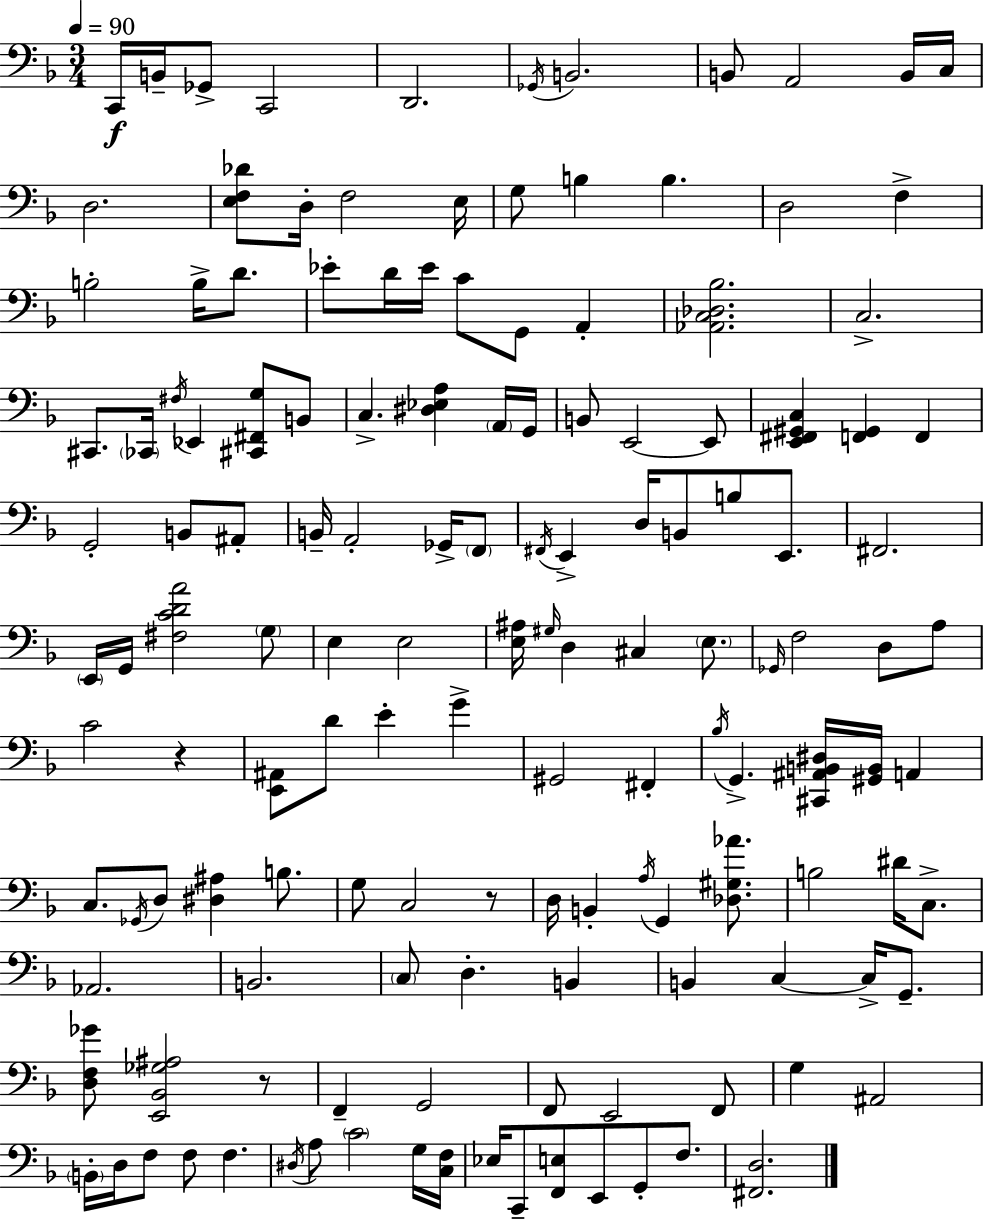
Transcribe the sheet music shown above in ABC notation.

X:1
T:
M:3/4
L:1/8
Q:1/4=90
K:Dm clef=bass
!f!C,,/2 !tenuto!=B,,/2 !accent!_G,, C,,4 | D,,6 | {/_G,,/2} =B,,6 | =B,, A,,4 =B,,/2 C,/2 |
D,6 | [E,F,_D] .=D,/2 F,4 E,/2 | G, =B,2 =B,3 | D,4 !accent!F,2 |
.=B,4 !accent!=B,/2 D3/2 | ._E D/2 _E/2 C G,, .A,,2 | [_A,,C,_D,B,]6 | !accent!C,6 |
^C,,3/2 _C,,/2 {/^F,/2} _E,,2 [^C,,^F,,G,] =B,, | !accent!C,3 [^D,_E,A,]2 A,,/2 G,,/2 | =B,, E,,4- E,, | [E,,^F,,^G,,C,]2 [=F,,^G,,]2 =F,,2 |
.G,,4 =B,, .^A,, | !tenuto!=B,,/2 .A,,4 !accent!_G,,/2 F,, | {/^F,,/2} !accent!E,,2 D,/2 =B,, =B, E,,3/2 | ^F,,6 |
E,,/2 G,,/2 [^F,CDA]4 G, | E,2 E,4 | [E,^A,]/2 {^G,/2} D,2 ^C,2 E,3/2 | {_G,,/2} F,4 D, A, |
C4 z2 | [E,,^A,,] D .E2 !accent!G2 | ^G,,4 .^F,,2 | {/B,/2} !accent!G,,3 [^C,,^A,,=B,,^D,]/2 [^G,,=B,,]/2 =A,,2 |
C,3/2 {/_G,,/2} D, [^D,^A,]2 =B,3/2 | G, C,4 z | D,/2 .=B,,2 {/A,/2} G,,2 [_D,^G,_A]3/2 | =B,4 ^D/2 !accent!C,3/2 |
_A,,6 | =B,,6 | C, .D,3 =B,,2 | =B,,2 C,2- !accent!C,/2 !tenuto!G,,3/2 |
[D,F,_G] [E,,B,,_G,^A,]4 z | !tenuto!F,,2 G,,4 | F,, E,,4 F,, | G,2 ^A,,4 |
.=B,,/2 D,/2 F, F, F,3 | {/^D,/2} A, C4 G,/2 [C,F,]/2 | _E,/2 !tenuto!C,, [F,,=E,] =E,, .G,, F,3/2 | [^F,,D,]6 |]